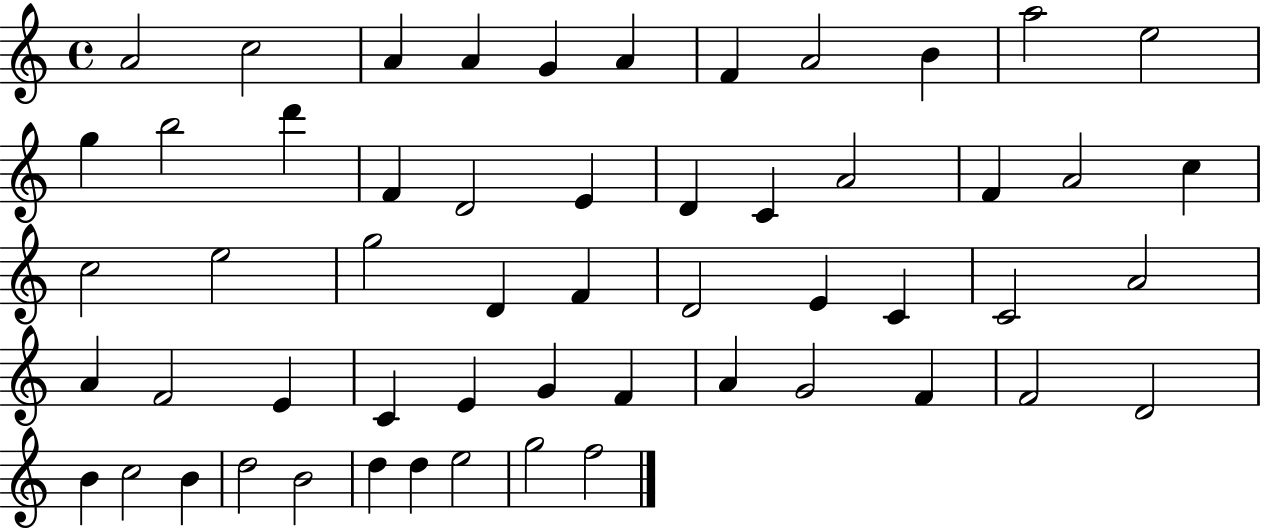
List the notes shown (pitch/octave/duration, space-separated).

A4/h C5/h A4/q A4/q G4/q A4/q F4/q A4/h B4/q A5/h E5/h G5/q B5/h D6/q F4/q D4/h E4/q D4/q C4/q A4/h F4/q A4/h C5/q C5/h E5/h G5/h D4/q F4/q D4/h E4/q C4/q C4/h A4/h A4/q F4/h E4/q C4/q E4/q G4/q F4/q A4/q G4/h F4/q F4/h D4/h B4/q C5/h B4/q D5/h B4/h D5/q D5/q E5/h G5/h F5/h